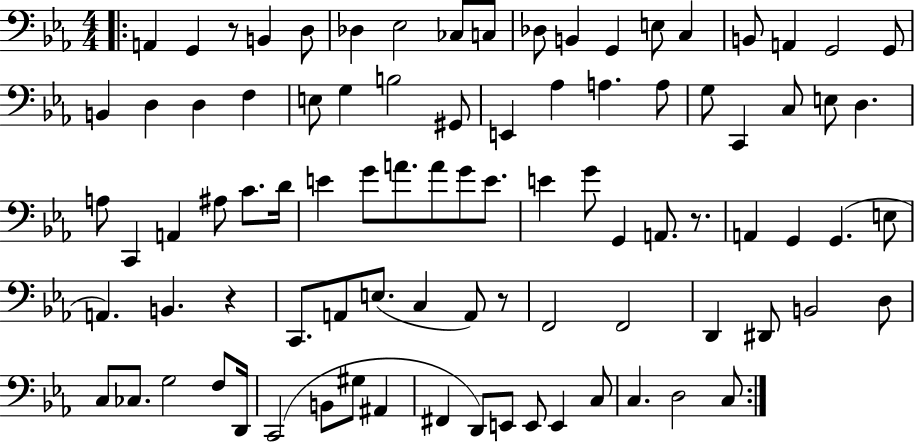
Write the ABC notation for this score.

X:1
T:
M:4/4
L:1/8
K:Eb clef=bass
|: =A,,2 G,,2 z =B,,2 D, | _D,2 E,4 _C, =C, | _D, =B,,2 G,,2 =E, C,2 | =B,, =A,,2 G,,4 G,, |
=B,,2 D,2 D,2 F,2 | =E, G,2 =B,4 ^G,, | =E,,2 A,2 =A,3 =A, | G, C,,2 C, =E, D,3 |
=A, C,,2 =A,,2 ^A, C3/2 D/2 | =E2 G =A3/2 =A G =E3/2 | =E2 G G,,2 =A,,3/2 z3/2 | =A,,2 G,,2 (G,,3 =E, |
=A,,3) =B,,3 z2 | C,,3/2 =A,, (=E,3/2 C,2 =A,,) z | F,,4 F,,4 | D,,2 ^D,, =B,,4 =D, |
C, _C,3/2 G,4 F, D,,/2 | (C,,4 =B,, ^G, ^A,,2 | ^F,,2 D,,) =E,, =E,, =E,,2 C, | C,3 D,4 C, :|